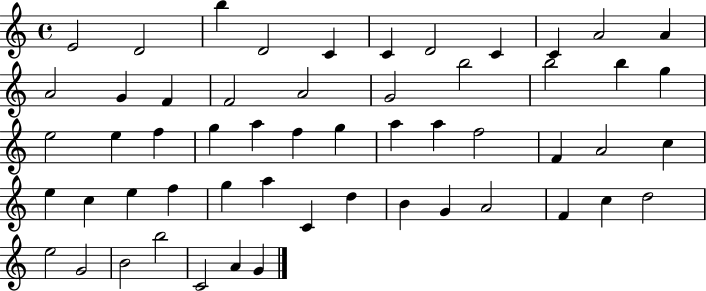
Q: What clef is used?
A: treble